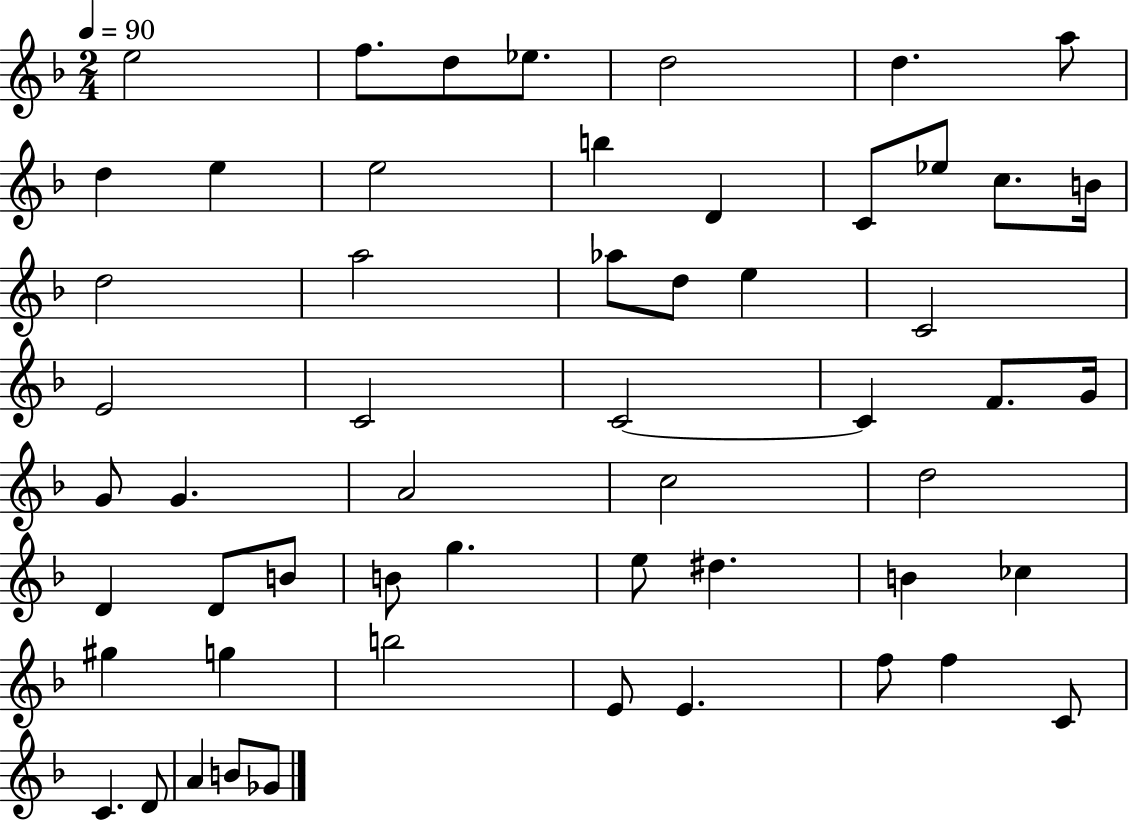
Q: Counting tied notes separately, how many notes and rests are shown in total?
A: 55